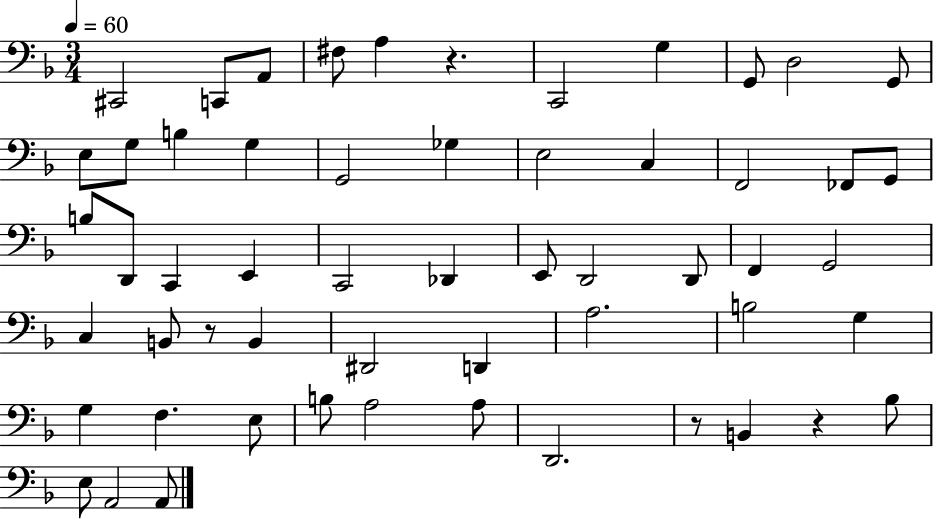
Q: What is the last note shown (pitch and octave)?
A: A2